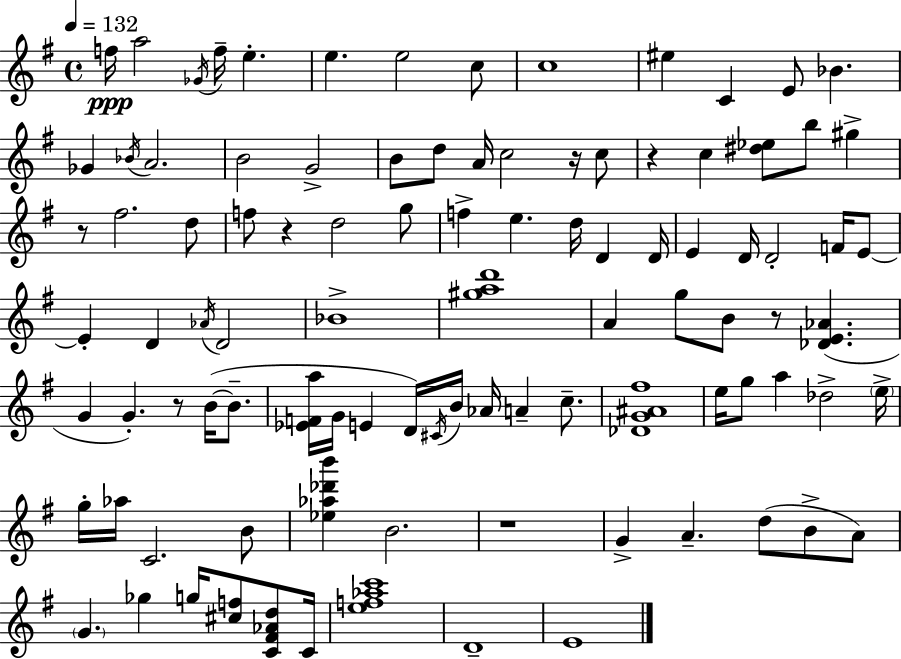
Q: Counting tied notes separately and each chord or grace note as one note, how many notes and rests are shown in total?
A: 98